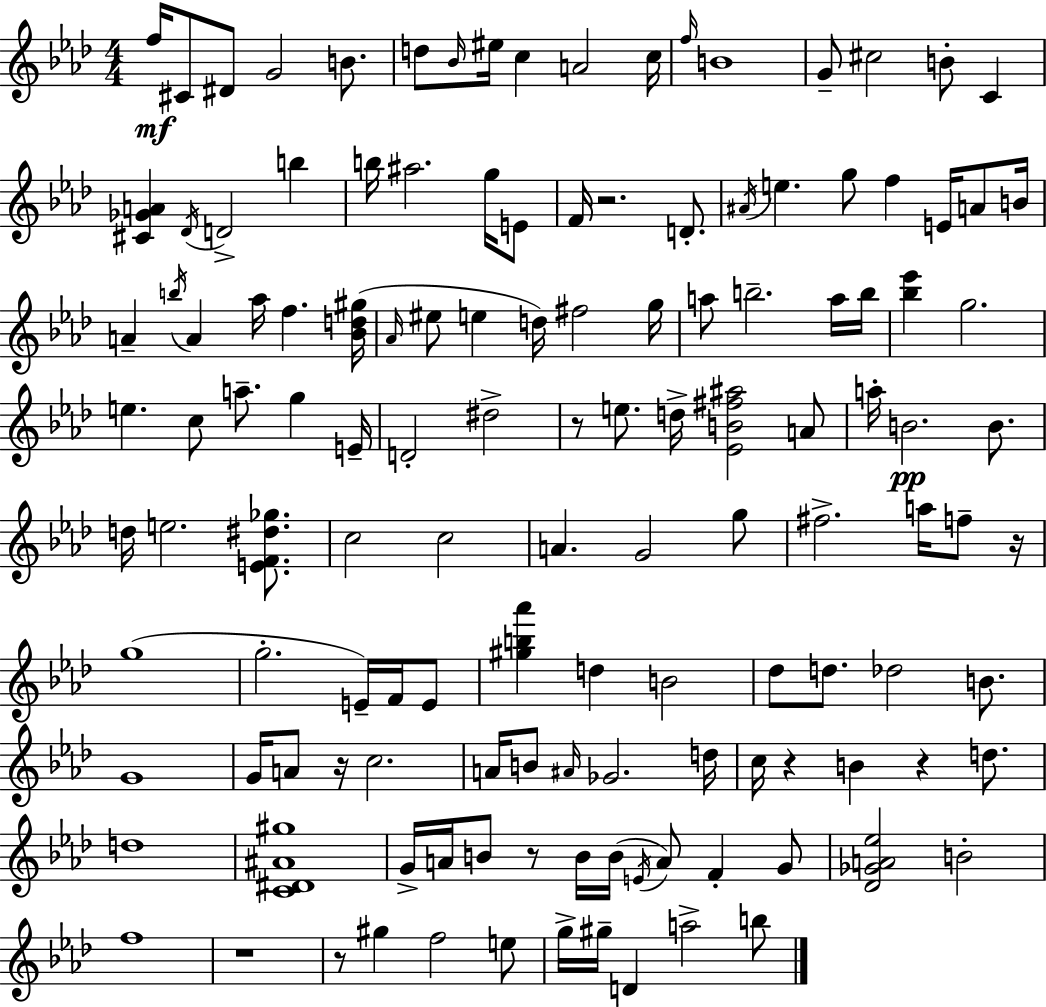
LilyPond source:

{
  \clef treble
  \numericTimeSignature
  \time 4/4
  \key f \minor
  f''16\mf cis'8 dis'8 g'2 b'8. | d''8 \grace { bes'16 } eis''16 c''4 a'2 c''16 | \grace { f''16 } b'1 | g'8-- cis''2 b'8-. c'4 | \break <cis' ges' a'>4 \acciaccatura { des'16 } d'2-> b''4 | b''16 ais''2. g''16 e'8 | f'16 r2. d'8.-. | \acciaccatura { ais'16 } e''4. g''8 f''4 e'16 a'8 b'16 | \break a'4-- \acciaccatura { b''16 } a'4 aes''16 f''4. <bes' d'' gis''>16( | \grace { aes'16 } eis''8 e''4 d''16) fis''2 g''16 | a''8 b''2.-- a''16 b''16 | <bes'' ees'''>4 g''2. | \break e''4. c''8 a''8.-- g''4 e'16-- | d'2-. dis''2-> | r8 e''8. d''16-> <ees' b' fis'' ais''>2 a'8 | a''16-. b'2.\pp b'8. | \break d''16 e''2. <e' f' dis'' ges''>8. | c''2 c''2 | a'4. g'2 g''8 | fis''2.-> a''16 f''8-- r16 | \break g''1( | g''2.-. e'16--) f'16 e'8 | <gis'' b'' aes'''>4 d''4 b'2 | des''8 d''8. des''2 b'8. | \break g'1 | g'16 a'8 r16 c''2. | a'16 b'8 \grace { ais'16 } ges'2. d''16 | c''16 r4 b'4 r4 d''8. | \break d''1 | <c' dis' ais' gis''>1 | g'16-> a'16 b'8 r8 b'16 b'16( \acciaccatura { e'16 } a'8) f'4-. g'8 | <des' ges' a' ees''>2 b'2-. | \break f''1 | r1 | r8 gis''4 f''2 e''8 | g''16-> gis''16-- d'4 a''2-> b''8 | \break \bar "|."
}